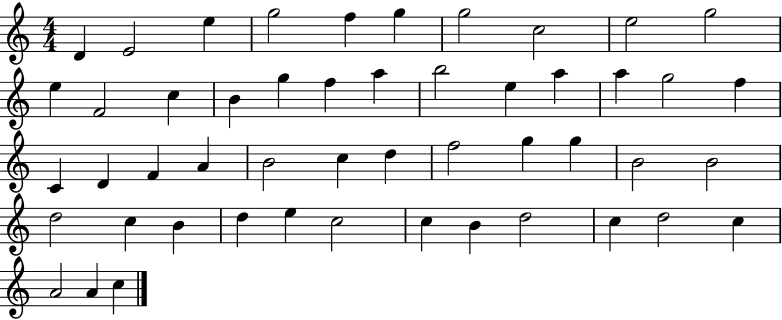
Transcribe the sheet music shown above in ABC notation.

X:1
T:
M:4/4
L:1/8
K:C
D2 E4 e2 | g4 f2 g2 | g4 c4 | e4 g4 |
e2 F4 c2 | B2 g2 f2 a2 | b4 e2 a2 | a2 g4 f2 |
C2 D2 F2 A2 | B4 c2 d2 | f4 g2 g2 | B4 B4 |
d4 c2 B2 | d2 e2 c4 | c2 B2 d4 | c2 d4 c2 |
A4 A2 c2 |]